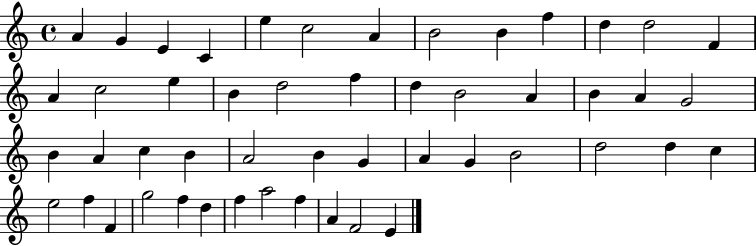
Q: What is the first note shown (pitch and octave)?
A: A4